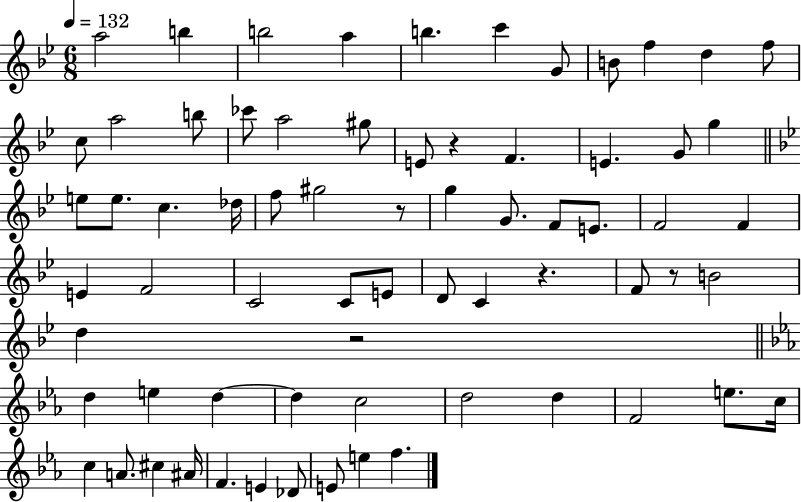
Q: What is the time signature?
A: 6/8